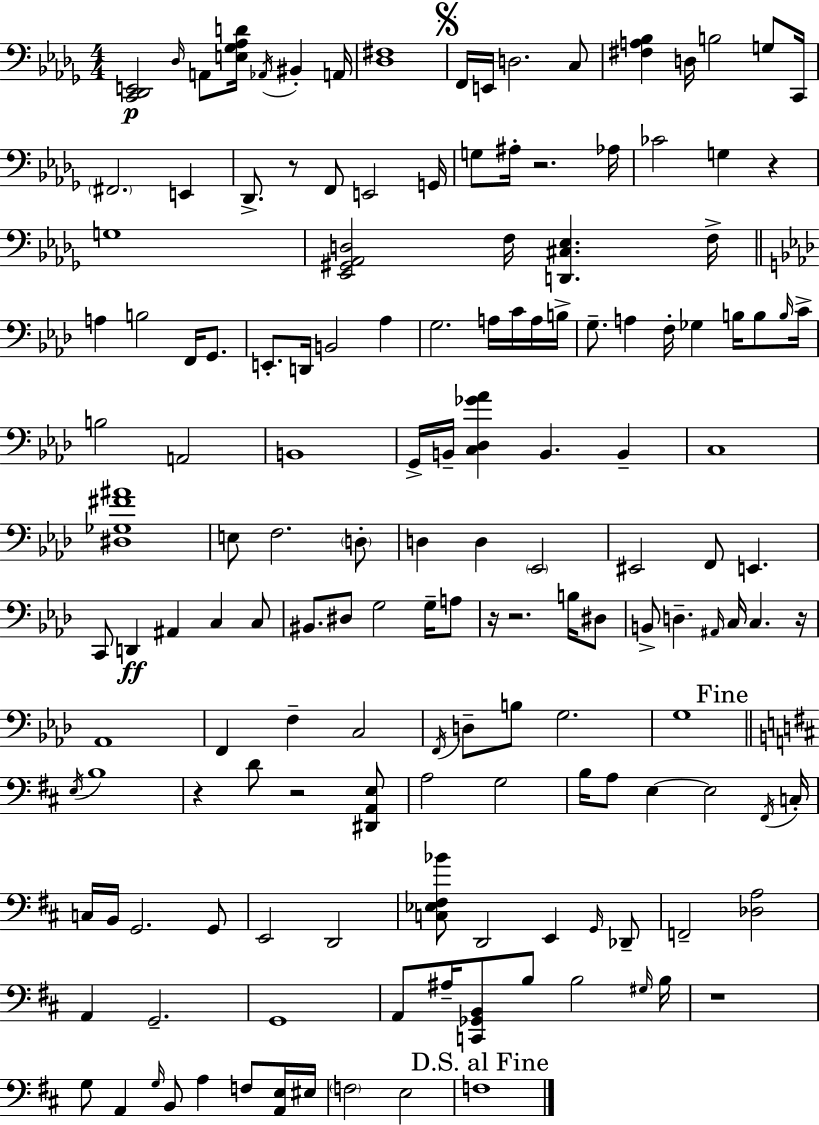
[C2,Db2,E2]/h {Db3/s} A2/e [E3,Gb3,Ab3,D4]/s {Ab2/s} B#2/q A2/s [Db3,F#3]/w F2/s E2/s D3/h. C3/e [F#3,A3,Bb3]/q D3/s B3/h G3/e C2/s F#2/h. E2/q Db2/e. R/e F2/e E2/h G2/s G3/e A#3/s R/h. Ab3/s Cb4/h G3/q R/q G3/w [Eb2,G#2,Ab2,D3]/h F3/s [D2,C#3,Eb3]/q. F3/s A3/q B3/h F2/s G2/e. E2/e. D2/s B2/h Ab3/q G3/h. A3/s C4/s A3/s B3/s G3/e. A3/q F3/s Gb3/q B3/s B3/e {B3/s} C4/s B3/h A2/h B2/w G2/s B2/s [C3,Db3,Gb4,Ab4]/q B2/q. B2/q C3/w [D#3,Gb3,F#4,A#4]/w E3/e F3/h. D3/e D3/q D3/q Eb2/h E#2/h F2/e E2/q. C2/e D2/q A#2/q C3/q C3/e B#2/e. D#3/e G3/h G3/s A3/e R/s R/h. B3/s D#3/e B2/e D3/q. {A#2/s} C3/s C3/q. R/s Ab2/w F2/q F3/q C3/h {F2/s} D3/e B3/e G3/h. G3/w {E3/s} B3/w R/q D4/e R/h [D#2,A2,E3]/e A3/h G3/h B3/s A3/e E3/q E3/h {F#2/s} C3/s C3/s B2/s G2/h. G2/e E2/h D2/h [C3,Eb3,F#3,Bb4]/e D2/h E2/q {G2/s} Db2/e F2/h [Db3,A3]/h A2/q G2/h. G2/w A2/e A#3/s [C2,Gb2,B2]/e B3/e B3/h {G#3/s} B3/s R/w G3/e A2/q {G3/s} B2/e A3/q F3/e [A2,E3]/s E#3/s F3/h E3/h F3/w